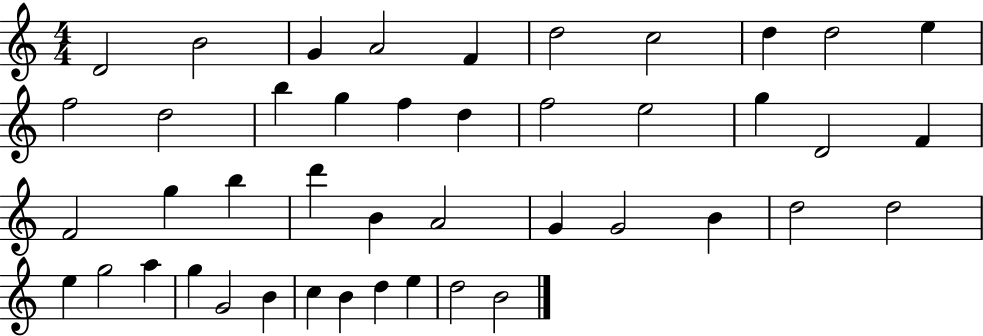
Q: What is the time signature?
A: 4/4